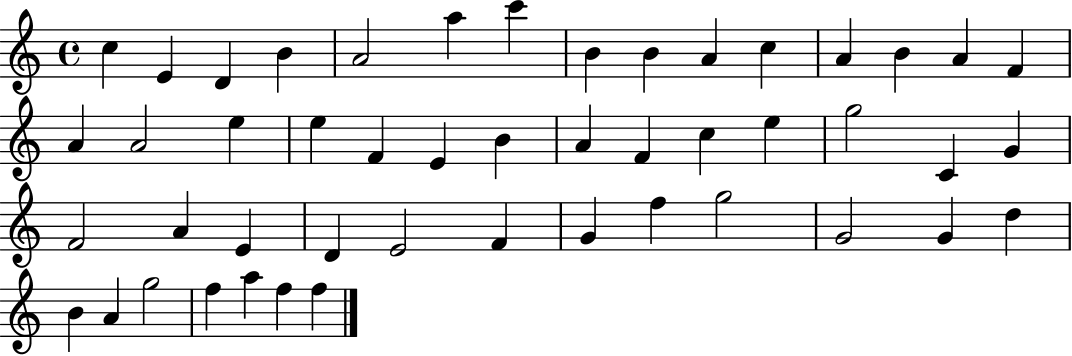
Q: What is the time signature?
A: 4/4